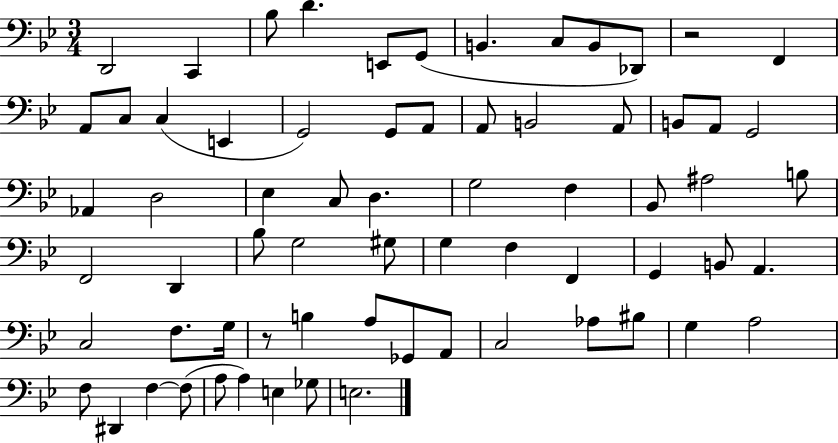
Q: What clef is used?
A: bass